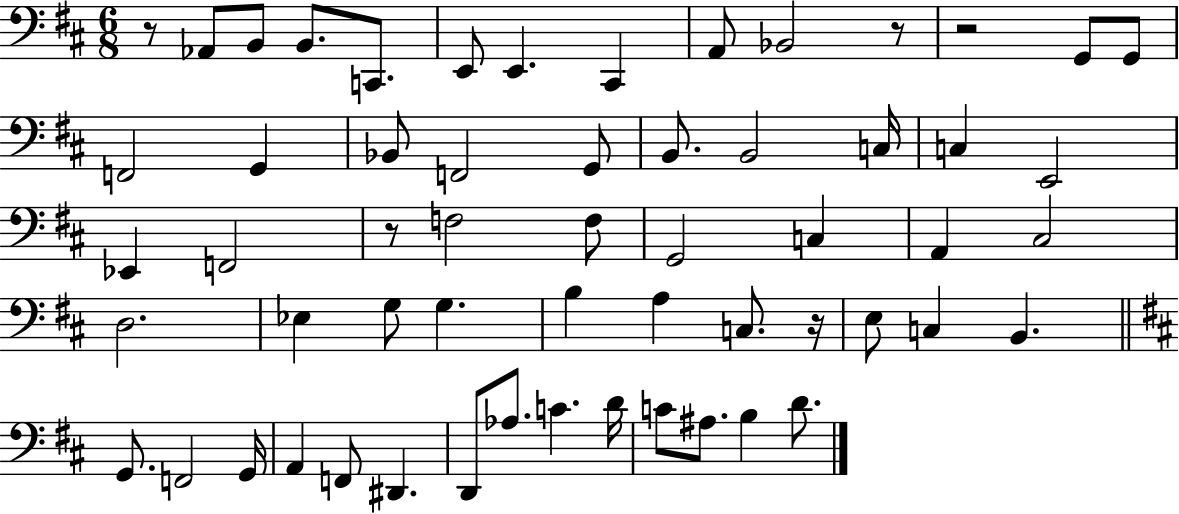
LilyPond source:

{
  \clef bass
  \numericTimeSignature
  \time 6/8
  \key d \major
  r8 aes,8 b,8 b,8. c,8. | e,8 e,4. cis,4 | a,8 bes,2 r8 | r2 g,8 g,8 | \break f,2 g,4 | bes,8 f,2 g,8 | b,8. b,2 c16 | c4 e,2 | \break ees,4 f,2 | r8 f2 f8 | g,2 c4 | a,4 cis2 | \break d2. | ees4 g8 g4. | b4 a4 c8. r16 | e8 c4 b,4. | \break \bar "||" \break \key b \minor g,8. f,2 g,16 | a,4 f,8 dis,4. | d,8 aes8. c'4. d'16 | c'8 ais8. b4 d'8. | \break \bar "|."
}